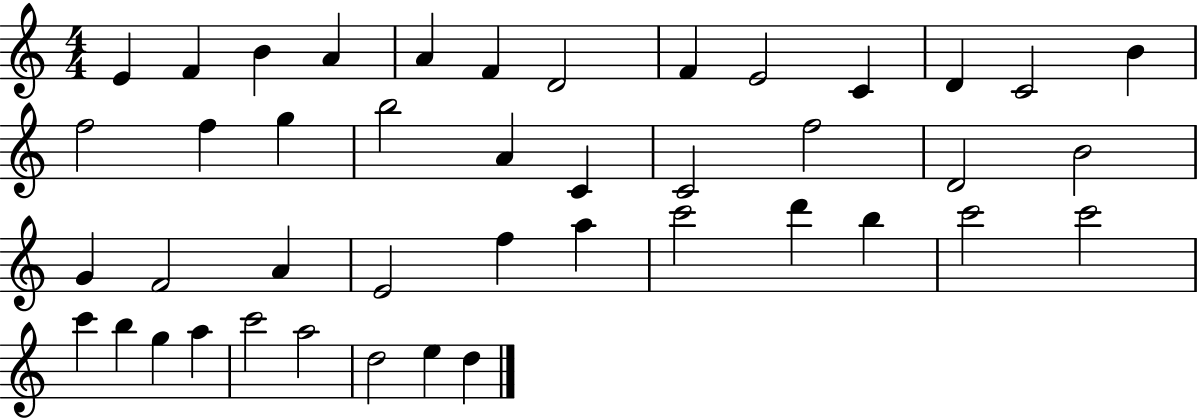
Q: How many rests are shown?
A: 0